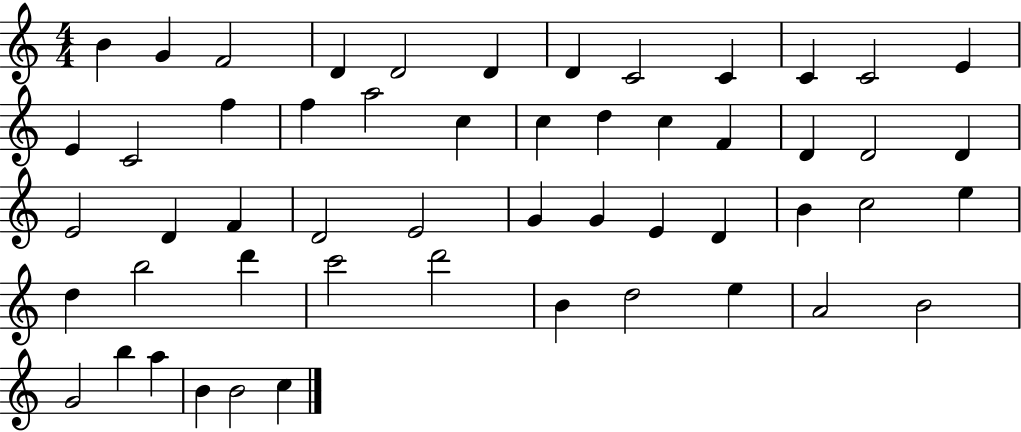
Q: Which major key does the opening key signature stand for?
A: C major